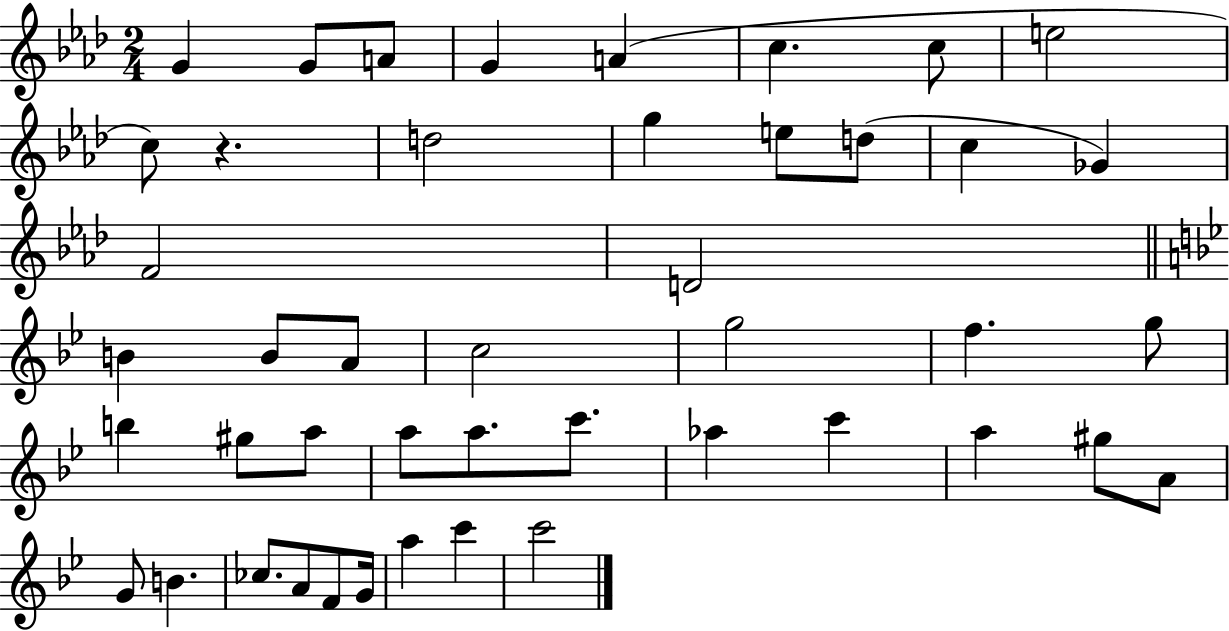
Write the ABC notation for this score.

X:1
T:
M:2/4
L:1/8
K:Ab
G2 G =A | G2 (=A2 | c3 c | =e4 |
c) z3 | =d4 | g2 =e (=d | c2 _G2) |
F4 | =D4 ||
K:Gm
=B2 =B A | c4 | g4 | f3 g |
=b2 ^g a | a a3/2 c'3/2 | _a2 c'2 | a2 ^g A |
G =B3 | _c3/2 A F G/2 | a2 c'2 | c'4 |]